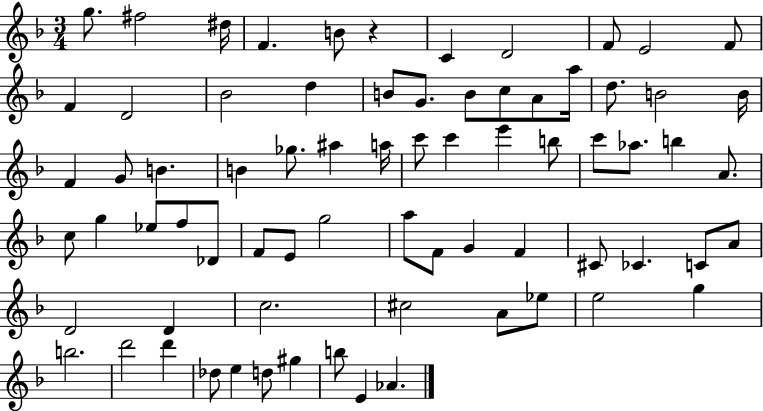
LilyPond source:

{
  \clef treble
  \numericTimeSignature
  \time 3/4
  \key f \major
  g''8. fis''2 dis''16 | f'4. b'8 r4 | c'4 d'2 | f'8 e'2 f'8 | \break f'4 d'2 | bes'2 d''4 | b'8 g'8. b'8 c''8 a'8 a''16 | d''8. b'2 b'16 | \break f'4 g'8 b'4. | b'4 ges''8. ais''4 a''16 | c'''8 c'''4 e'''4 b''8 | c'''8 aes''8. b''4 a'8. | \break c''8 g''4 ees''8 f''8 des'8 | f'8 e'8 g''2 | a''8 f'8 g'4 f'4 | cis'8 ces'4. c'8 a'8 | \break d'2 d'4 | c''2. | cis''2 a'8 ees''8 | e''2 g''4 | \break b''2. | d'''2 d'''4 | des''8 e''4 d''8 gis''4 | b''8 e'4 aes'4. | \break \bar "|."
}